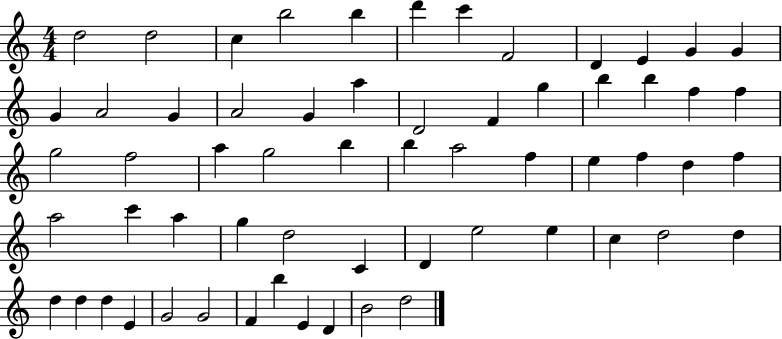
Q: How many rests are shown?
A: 0